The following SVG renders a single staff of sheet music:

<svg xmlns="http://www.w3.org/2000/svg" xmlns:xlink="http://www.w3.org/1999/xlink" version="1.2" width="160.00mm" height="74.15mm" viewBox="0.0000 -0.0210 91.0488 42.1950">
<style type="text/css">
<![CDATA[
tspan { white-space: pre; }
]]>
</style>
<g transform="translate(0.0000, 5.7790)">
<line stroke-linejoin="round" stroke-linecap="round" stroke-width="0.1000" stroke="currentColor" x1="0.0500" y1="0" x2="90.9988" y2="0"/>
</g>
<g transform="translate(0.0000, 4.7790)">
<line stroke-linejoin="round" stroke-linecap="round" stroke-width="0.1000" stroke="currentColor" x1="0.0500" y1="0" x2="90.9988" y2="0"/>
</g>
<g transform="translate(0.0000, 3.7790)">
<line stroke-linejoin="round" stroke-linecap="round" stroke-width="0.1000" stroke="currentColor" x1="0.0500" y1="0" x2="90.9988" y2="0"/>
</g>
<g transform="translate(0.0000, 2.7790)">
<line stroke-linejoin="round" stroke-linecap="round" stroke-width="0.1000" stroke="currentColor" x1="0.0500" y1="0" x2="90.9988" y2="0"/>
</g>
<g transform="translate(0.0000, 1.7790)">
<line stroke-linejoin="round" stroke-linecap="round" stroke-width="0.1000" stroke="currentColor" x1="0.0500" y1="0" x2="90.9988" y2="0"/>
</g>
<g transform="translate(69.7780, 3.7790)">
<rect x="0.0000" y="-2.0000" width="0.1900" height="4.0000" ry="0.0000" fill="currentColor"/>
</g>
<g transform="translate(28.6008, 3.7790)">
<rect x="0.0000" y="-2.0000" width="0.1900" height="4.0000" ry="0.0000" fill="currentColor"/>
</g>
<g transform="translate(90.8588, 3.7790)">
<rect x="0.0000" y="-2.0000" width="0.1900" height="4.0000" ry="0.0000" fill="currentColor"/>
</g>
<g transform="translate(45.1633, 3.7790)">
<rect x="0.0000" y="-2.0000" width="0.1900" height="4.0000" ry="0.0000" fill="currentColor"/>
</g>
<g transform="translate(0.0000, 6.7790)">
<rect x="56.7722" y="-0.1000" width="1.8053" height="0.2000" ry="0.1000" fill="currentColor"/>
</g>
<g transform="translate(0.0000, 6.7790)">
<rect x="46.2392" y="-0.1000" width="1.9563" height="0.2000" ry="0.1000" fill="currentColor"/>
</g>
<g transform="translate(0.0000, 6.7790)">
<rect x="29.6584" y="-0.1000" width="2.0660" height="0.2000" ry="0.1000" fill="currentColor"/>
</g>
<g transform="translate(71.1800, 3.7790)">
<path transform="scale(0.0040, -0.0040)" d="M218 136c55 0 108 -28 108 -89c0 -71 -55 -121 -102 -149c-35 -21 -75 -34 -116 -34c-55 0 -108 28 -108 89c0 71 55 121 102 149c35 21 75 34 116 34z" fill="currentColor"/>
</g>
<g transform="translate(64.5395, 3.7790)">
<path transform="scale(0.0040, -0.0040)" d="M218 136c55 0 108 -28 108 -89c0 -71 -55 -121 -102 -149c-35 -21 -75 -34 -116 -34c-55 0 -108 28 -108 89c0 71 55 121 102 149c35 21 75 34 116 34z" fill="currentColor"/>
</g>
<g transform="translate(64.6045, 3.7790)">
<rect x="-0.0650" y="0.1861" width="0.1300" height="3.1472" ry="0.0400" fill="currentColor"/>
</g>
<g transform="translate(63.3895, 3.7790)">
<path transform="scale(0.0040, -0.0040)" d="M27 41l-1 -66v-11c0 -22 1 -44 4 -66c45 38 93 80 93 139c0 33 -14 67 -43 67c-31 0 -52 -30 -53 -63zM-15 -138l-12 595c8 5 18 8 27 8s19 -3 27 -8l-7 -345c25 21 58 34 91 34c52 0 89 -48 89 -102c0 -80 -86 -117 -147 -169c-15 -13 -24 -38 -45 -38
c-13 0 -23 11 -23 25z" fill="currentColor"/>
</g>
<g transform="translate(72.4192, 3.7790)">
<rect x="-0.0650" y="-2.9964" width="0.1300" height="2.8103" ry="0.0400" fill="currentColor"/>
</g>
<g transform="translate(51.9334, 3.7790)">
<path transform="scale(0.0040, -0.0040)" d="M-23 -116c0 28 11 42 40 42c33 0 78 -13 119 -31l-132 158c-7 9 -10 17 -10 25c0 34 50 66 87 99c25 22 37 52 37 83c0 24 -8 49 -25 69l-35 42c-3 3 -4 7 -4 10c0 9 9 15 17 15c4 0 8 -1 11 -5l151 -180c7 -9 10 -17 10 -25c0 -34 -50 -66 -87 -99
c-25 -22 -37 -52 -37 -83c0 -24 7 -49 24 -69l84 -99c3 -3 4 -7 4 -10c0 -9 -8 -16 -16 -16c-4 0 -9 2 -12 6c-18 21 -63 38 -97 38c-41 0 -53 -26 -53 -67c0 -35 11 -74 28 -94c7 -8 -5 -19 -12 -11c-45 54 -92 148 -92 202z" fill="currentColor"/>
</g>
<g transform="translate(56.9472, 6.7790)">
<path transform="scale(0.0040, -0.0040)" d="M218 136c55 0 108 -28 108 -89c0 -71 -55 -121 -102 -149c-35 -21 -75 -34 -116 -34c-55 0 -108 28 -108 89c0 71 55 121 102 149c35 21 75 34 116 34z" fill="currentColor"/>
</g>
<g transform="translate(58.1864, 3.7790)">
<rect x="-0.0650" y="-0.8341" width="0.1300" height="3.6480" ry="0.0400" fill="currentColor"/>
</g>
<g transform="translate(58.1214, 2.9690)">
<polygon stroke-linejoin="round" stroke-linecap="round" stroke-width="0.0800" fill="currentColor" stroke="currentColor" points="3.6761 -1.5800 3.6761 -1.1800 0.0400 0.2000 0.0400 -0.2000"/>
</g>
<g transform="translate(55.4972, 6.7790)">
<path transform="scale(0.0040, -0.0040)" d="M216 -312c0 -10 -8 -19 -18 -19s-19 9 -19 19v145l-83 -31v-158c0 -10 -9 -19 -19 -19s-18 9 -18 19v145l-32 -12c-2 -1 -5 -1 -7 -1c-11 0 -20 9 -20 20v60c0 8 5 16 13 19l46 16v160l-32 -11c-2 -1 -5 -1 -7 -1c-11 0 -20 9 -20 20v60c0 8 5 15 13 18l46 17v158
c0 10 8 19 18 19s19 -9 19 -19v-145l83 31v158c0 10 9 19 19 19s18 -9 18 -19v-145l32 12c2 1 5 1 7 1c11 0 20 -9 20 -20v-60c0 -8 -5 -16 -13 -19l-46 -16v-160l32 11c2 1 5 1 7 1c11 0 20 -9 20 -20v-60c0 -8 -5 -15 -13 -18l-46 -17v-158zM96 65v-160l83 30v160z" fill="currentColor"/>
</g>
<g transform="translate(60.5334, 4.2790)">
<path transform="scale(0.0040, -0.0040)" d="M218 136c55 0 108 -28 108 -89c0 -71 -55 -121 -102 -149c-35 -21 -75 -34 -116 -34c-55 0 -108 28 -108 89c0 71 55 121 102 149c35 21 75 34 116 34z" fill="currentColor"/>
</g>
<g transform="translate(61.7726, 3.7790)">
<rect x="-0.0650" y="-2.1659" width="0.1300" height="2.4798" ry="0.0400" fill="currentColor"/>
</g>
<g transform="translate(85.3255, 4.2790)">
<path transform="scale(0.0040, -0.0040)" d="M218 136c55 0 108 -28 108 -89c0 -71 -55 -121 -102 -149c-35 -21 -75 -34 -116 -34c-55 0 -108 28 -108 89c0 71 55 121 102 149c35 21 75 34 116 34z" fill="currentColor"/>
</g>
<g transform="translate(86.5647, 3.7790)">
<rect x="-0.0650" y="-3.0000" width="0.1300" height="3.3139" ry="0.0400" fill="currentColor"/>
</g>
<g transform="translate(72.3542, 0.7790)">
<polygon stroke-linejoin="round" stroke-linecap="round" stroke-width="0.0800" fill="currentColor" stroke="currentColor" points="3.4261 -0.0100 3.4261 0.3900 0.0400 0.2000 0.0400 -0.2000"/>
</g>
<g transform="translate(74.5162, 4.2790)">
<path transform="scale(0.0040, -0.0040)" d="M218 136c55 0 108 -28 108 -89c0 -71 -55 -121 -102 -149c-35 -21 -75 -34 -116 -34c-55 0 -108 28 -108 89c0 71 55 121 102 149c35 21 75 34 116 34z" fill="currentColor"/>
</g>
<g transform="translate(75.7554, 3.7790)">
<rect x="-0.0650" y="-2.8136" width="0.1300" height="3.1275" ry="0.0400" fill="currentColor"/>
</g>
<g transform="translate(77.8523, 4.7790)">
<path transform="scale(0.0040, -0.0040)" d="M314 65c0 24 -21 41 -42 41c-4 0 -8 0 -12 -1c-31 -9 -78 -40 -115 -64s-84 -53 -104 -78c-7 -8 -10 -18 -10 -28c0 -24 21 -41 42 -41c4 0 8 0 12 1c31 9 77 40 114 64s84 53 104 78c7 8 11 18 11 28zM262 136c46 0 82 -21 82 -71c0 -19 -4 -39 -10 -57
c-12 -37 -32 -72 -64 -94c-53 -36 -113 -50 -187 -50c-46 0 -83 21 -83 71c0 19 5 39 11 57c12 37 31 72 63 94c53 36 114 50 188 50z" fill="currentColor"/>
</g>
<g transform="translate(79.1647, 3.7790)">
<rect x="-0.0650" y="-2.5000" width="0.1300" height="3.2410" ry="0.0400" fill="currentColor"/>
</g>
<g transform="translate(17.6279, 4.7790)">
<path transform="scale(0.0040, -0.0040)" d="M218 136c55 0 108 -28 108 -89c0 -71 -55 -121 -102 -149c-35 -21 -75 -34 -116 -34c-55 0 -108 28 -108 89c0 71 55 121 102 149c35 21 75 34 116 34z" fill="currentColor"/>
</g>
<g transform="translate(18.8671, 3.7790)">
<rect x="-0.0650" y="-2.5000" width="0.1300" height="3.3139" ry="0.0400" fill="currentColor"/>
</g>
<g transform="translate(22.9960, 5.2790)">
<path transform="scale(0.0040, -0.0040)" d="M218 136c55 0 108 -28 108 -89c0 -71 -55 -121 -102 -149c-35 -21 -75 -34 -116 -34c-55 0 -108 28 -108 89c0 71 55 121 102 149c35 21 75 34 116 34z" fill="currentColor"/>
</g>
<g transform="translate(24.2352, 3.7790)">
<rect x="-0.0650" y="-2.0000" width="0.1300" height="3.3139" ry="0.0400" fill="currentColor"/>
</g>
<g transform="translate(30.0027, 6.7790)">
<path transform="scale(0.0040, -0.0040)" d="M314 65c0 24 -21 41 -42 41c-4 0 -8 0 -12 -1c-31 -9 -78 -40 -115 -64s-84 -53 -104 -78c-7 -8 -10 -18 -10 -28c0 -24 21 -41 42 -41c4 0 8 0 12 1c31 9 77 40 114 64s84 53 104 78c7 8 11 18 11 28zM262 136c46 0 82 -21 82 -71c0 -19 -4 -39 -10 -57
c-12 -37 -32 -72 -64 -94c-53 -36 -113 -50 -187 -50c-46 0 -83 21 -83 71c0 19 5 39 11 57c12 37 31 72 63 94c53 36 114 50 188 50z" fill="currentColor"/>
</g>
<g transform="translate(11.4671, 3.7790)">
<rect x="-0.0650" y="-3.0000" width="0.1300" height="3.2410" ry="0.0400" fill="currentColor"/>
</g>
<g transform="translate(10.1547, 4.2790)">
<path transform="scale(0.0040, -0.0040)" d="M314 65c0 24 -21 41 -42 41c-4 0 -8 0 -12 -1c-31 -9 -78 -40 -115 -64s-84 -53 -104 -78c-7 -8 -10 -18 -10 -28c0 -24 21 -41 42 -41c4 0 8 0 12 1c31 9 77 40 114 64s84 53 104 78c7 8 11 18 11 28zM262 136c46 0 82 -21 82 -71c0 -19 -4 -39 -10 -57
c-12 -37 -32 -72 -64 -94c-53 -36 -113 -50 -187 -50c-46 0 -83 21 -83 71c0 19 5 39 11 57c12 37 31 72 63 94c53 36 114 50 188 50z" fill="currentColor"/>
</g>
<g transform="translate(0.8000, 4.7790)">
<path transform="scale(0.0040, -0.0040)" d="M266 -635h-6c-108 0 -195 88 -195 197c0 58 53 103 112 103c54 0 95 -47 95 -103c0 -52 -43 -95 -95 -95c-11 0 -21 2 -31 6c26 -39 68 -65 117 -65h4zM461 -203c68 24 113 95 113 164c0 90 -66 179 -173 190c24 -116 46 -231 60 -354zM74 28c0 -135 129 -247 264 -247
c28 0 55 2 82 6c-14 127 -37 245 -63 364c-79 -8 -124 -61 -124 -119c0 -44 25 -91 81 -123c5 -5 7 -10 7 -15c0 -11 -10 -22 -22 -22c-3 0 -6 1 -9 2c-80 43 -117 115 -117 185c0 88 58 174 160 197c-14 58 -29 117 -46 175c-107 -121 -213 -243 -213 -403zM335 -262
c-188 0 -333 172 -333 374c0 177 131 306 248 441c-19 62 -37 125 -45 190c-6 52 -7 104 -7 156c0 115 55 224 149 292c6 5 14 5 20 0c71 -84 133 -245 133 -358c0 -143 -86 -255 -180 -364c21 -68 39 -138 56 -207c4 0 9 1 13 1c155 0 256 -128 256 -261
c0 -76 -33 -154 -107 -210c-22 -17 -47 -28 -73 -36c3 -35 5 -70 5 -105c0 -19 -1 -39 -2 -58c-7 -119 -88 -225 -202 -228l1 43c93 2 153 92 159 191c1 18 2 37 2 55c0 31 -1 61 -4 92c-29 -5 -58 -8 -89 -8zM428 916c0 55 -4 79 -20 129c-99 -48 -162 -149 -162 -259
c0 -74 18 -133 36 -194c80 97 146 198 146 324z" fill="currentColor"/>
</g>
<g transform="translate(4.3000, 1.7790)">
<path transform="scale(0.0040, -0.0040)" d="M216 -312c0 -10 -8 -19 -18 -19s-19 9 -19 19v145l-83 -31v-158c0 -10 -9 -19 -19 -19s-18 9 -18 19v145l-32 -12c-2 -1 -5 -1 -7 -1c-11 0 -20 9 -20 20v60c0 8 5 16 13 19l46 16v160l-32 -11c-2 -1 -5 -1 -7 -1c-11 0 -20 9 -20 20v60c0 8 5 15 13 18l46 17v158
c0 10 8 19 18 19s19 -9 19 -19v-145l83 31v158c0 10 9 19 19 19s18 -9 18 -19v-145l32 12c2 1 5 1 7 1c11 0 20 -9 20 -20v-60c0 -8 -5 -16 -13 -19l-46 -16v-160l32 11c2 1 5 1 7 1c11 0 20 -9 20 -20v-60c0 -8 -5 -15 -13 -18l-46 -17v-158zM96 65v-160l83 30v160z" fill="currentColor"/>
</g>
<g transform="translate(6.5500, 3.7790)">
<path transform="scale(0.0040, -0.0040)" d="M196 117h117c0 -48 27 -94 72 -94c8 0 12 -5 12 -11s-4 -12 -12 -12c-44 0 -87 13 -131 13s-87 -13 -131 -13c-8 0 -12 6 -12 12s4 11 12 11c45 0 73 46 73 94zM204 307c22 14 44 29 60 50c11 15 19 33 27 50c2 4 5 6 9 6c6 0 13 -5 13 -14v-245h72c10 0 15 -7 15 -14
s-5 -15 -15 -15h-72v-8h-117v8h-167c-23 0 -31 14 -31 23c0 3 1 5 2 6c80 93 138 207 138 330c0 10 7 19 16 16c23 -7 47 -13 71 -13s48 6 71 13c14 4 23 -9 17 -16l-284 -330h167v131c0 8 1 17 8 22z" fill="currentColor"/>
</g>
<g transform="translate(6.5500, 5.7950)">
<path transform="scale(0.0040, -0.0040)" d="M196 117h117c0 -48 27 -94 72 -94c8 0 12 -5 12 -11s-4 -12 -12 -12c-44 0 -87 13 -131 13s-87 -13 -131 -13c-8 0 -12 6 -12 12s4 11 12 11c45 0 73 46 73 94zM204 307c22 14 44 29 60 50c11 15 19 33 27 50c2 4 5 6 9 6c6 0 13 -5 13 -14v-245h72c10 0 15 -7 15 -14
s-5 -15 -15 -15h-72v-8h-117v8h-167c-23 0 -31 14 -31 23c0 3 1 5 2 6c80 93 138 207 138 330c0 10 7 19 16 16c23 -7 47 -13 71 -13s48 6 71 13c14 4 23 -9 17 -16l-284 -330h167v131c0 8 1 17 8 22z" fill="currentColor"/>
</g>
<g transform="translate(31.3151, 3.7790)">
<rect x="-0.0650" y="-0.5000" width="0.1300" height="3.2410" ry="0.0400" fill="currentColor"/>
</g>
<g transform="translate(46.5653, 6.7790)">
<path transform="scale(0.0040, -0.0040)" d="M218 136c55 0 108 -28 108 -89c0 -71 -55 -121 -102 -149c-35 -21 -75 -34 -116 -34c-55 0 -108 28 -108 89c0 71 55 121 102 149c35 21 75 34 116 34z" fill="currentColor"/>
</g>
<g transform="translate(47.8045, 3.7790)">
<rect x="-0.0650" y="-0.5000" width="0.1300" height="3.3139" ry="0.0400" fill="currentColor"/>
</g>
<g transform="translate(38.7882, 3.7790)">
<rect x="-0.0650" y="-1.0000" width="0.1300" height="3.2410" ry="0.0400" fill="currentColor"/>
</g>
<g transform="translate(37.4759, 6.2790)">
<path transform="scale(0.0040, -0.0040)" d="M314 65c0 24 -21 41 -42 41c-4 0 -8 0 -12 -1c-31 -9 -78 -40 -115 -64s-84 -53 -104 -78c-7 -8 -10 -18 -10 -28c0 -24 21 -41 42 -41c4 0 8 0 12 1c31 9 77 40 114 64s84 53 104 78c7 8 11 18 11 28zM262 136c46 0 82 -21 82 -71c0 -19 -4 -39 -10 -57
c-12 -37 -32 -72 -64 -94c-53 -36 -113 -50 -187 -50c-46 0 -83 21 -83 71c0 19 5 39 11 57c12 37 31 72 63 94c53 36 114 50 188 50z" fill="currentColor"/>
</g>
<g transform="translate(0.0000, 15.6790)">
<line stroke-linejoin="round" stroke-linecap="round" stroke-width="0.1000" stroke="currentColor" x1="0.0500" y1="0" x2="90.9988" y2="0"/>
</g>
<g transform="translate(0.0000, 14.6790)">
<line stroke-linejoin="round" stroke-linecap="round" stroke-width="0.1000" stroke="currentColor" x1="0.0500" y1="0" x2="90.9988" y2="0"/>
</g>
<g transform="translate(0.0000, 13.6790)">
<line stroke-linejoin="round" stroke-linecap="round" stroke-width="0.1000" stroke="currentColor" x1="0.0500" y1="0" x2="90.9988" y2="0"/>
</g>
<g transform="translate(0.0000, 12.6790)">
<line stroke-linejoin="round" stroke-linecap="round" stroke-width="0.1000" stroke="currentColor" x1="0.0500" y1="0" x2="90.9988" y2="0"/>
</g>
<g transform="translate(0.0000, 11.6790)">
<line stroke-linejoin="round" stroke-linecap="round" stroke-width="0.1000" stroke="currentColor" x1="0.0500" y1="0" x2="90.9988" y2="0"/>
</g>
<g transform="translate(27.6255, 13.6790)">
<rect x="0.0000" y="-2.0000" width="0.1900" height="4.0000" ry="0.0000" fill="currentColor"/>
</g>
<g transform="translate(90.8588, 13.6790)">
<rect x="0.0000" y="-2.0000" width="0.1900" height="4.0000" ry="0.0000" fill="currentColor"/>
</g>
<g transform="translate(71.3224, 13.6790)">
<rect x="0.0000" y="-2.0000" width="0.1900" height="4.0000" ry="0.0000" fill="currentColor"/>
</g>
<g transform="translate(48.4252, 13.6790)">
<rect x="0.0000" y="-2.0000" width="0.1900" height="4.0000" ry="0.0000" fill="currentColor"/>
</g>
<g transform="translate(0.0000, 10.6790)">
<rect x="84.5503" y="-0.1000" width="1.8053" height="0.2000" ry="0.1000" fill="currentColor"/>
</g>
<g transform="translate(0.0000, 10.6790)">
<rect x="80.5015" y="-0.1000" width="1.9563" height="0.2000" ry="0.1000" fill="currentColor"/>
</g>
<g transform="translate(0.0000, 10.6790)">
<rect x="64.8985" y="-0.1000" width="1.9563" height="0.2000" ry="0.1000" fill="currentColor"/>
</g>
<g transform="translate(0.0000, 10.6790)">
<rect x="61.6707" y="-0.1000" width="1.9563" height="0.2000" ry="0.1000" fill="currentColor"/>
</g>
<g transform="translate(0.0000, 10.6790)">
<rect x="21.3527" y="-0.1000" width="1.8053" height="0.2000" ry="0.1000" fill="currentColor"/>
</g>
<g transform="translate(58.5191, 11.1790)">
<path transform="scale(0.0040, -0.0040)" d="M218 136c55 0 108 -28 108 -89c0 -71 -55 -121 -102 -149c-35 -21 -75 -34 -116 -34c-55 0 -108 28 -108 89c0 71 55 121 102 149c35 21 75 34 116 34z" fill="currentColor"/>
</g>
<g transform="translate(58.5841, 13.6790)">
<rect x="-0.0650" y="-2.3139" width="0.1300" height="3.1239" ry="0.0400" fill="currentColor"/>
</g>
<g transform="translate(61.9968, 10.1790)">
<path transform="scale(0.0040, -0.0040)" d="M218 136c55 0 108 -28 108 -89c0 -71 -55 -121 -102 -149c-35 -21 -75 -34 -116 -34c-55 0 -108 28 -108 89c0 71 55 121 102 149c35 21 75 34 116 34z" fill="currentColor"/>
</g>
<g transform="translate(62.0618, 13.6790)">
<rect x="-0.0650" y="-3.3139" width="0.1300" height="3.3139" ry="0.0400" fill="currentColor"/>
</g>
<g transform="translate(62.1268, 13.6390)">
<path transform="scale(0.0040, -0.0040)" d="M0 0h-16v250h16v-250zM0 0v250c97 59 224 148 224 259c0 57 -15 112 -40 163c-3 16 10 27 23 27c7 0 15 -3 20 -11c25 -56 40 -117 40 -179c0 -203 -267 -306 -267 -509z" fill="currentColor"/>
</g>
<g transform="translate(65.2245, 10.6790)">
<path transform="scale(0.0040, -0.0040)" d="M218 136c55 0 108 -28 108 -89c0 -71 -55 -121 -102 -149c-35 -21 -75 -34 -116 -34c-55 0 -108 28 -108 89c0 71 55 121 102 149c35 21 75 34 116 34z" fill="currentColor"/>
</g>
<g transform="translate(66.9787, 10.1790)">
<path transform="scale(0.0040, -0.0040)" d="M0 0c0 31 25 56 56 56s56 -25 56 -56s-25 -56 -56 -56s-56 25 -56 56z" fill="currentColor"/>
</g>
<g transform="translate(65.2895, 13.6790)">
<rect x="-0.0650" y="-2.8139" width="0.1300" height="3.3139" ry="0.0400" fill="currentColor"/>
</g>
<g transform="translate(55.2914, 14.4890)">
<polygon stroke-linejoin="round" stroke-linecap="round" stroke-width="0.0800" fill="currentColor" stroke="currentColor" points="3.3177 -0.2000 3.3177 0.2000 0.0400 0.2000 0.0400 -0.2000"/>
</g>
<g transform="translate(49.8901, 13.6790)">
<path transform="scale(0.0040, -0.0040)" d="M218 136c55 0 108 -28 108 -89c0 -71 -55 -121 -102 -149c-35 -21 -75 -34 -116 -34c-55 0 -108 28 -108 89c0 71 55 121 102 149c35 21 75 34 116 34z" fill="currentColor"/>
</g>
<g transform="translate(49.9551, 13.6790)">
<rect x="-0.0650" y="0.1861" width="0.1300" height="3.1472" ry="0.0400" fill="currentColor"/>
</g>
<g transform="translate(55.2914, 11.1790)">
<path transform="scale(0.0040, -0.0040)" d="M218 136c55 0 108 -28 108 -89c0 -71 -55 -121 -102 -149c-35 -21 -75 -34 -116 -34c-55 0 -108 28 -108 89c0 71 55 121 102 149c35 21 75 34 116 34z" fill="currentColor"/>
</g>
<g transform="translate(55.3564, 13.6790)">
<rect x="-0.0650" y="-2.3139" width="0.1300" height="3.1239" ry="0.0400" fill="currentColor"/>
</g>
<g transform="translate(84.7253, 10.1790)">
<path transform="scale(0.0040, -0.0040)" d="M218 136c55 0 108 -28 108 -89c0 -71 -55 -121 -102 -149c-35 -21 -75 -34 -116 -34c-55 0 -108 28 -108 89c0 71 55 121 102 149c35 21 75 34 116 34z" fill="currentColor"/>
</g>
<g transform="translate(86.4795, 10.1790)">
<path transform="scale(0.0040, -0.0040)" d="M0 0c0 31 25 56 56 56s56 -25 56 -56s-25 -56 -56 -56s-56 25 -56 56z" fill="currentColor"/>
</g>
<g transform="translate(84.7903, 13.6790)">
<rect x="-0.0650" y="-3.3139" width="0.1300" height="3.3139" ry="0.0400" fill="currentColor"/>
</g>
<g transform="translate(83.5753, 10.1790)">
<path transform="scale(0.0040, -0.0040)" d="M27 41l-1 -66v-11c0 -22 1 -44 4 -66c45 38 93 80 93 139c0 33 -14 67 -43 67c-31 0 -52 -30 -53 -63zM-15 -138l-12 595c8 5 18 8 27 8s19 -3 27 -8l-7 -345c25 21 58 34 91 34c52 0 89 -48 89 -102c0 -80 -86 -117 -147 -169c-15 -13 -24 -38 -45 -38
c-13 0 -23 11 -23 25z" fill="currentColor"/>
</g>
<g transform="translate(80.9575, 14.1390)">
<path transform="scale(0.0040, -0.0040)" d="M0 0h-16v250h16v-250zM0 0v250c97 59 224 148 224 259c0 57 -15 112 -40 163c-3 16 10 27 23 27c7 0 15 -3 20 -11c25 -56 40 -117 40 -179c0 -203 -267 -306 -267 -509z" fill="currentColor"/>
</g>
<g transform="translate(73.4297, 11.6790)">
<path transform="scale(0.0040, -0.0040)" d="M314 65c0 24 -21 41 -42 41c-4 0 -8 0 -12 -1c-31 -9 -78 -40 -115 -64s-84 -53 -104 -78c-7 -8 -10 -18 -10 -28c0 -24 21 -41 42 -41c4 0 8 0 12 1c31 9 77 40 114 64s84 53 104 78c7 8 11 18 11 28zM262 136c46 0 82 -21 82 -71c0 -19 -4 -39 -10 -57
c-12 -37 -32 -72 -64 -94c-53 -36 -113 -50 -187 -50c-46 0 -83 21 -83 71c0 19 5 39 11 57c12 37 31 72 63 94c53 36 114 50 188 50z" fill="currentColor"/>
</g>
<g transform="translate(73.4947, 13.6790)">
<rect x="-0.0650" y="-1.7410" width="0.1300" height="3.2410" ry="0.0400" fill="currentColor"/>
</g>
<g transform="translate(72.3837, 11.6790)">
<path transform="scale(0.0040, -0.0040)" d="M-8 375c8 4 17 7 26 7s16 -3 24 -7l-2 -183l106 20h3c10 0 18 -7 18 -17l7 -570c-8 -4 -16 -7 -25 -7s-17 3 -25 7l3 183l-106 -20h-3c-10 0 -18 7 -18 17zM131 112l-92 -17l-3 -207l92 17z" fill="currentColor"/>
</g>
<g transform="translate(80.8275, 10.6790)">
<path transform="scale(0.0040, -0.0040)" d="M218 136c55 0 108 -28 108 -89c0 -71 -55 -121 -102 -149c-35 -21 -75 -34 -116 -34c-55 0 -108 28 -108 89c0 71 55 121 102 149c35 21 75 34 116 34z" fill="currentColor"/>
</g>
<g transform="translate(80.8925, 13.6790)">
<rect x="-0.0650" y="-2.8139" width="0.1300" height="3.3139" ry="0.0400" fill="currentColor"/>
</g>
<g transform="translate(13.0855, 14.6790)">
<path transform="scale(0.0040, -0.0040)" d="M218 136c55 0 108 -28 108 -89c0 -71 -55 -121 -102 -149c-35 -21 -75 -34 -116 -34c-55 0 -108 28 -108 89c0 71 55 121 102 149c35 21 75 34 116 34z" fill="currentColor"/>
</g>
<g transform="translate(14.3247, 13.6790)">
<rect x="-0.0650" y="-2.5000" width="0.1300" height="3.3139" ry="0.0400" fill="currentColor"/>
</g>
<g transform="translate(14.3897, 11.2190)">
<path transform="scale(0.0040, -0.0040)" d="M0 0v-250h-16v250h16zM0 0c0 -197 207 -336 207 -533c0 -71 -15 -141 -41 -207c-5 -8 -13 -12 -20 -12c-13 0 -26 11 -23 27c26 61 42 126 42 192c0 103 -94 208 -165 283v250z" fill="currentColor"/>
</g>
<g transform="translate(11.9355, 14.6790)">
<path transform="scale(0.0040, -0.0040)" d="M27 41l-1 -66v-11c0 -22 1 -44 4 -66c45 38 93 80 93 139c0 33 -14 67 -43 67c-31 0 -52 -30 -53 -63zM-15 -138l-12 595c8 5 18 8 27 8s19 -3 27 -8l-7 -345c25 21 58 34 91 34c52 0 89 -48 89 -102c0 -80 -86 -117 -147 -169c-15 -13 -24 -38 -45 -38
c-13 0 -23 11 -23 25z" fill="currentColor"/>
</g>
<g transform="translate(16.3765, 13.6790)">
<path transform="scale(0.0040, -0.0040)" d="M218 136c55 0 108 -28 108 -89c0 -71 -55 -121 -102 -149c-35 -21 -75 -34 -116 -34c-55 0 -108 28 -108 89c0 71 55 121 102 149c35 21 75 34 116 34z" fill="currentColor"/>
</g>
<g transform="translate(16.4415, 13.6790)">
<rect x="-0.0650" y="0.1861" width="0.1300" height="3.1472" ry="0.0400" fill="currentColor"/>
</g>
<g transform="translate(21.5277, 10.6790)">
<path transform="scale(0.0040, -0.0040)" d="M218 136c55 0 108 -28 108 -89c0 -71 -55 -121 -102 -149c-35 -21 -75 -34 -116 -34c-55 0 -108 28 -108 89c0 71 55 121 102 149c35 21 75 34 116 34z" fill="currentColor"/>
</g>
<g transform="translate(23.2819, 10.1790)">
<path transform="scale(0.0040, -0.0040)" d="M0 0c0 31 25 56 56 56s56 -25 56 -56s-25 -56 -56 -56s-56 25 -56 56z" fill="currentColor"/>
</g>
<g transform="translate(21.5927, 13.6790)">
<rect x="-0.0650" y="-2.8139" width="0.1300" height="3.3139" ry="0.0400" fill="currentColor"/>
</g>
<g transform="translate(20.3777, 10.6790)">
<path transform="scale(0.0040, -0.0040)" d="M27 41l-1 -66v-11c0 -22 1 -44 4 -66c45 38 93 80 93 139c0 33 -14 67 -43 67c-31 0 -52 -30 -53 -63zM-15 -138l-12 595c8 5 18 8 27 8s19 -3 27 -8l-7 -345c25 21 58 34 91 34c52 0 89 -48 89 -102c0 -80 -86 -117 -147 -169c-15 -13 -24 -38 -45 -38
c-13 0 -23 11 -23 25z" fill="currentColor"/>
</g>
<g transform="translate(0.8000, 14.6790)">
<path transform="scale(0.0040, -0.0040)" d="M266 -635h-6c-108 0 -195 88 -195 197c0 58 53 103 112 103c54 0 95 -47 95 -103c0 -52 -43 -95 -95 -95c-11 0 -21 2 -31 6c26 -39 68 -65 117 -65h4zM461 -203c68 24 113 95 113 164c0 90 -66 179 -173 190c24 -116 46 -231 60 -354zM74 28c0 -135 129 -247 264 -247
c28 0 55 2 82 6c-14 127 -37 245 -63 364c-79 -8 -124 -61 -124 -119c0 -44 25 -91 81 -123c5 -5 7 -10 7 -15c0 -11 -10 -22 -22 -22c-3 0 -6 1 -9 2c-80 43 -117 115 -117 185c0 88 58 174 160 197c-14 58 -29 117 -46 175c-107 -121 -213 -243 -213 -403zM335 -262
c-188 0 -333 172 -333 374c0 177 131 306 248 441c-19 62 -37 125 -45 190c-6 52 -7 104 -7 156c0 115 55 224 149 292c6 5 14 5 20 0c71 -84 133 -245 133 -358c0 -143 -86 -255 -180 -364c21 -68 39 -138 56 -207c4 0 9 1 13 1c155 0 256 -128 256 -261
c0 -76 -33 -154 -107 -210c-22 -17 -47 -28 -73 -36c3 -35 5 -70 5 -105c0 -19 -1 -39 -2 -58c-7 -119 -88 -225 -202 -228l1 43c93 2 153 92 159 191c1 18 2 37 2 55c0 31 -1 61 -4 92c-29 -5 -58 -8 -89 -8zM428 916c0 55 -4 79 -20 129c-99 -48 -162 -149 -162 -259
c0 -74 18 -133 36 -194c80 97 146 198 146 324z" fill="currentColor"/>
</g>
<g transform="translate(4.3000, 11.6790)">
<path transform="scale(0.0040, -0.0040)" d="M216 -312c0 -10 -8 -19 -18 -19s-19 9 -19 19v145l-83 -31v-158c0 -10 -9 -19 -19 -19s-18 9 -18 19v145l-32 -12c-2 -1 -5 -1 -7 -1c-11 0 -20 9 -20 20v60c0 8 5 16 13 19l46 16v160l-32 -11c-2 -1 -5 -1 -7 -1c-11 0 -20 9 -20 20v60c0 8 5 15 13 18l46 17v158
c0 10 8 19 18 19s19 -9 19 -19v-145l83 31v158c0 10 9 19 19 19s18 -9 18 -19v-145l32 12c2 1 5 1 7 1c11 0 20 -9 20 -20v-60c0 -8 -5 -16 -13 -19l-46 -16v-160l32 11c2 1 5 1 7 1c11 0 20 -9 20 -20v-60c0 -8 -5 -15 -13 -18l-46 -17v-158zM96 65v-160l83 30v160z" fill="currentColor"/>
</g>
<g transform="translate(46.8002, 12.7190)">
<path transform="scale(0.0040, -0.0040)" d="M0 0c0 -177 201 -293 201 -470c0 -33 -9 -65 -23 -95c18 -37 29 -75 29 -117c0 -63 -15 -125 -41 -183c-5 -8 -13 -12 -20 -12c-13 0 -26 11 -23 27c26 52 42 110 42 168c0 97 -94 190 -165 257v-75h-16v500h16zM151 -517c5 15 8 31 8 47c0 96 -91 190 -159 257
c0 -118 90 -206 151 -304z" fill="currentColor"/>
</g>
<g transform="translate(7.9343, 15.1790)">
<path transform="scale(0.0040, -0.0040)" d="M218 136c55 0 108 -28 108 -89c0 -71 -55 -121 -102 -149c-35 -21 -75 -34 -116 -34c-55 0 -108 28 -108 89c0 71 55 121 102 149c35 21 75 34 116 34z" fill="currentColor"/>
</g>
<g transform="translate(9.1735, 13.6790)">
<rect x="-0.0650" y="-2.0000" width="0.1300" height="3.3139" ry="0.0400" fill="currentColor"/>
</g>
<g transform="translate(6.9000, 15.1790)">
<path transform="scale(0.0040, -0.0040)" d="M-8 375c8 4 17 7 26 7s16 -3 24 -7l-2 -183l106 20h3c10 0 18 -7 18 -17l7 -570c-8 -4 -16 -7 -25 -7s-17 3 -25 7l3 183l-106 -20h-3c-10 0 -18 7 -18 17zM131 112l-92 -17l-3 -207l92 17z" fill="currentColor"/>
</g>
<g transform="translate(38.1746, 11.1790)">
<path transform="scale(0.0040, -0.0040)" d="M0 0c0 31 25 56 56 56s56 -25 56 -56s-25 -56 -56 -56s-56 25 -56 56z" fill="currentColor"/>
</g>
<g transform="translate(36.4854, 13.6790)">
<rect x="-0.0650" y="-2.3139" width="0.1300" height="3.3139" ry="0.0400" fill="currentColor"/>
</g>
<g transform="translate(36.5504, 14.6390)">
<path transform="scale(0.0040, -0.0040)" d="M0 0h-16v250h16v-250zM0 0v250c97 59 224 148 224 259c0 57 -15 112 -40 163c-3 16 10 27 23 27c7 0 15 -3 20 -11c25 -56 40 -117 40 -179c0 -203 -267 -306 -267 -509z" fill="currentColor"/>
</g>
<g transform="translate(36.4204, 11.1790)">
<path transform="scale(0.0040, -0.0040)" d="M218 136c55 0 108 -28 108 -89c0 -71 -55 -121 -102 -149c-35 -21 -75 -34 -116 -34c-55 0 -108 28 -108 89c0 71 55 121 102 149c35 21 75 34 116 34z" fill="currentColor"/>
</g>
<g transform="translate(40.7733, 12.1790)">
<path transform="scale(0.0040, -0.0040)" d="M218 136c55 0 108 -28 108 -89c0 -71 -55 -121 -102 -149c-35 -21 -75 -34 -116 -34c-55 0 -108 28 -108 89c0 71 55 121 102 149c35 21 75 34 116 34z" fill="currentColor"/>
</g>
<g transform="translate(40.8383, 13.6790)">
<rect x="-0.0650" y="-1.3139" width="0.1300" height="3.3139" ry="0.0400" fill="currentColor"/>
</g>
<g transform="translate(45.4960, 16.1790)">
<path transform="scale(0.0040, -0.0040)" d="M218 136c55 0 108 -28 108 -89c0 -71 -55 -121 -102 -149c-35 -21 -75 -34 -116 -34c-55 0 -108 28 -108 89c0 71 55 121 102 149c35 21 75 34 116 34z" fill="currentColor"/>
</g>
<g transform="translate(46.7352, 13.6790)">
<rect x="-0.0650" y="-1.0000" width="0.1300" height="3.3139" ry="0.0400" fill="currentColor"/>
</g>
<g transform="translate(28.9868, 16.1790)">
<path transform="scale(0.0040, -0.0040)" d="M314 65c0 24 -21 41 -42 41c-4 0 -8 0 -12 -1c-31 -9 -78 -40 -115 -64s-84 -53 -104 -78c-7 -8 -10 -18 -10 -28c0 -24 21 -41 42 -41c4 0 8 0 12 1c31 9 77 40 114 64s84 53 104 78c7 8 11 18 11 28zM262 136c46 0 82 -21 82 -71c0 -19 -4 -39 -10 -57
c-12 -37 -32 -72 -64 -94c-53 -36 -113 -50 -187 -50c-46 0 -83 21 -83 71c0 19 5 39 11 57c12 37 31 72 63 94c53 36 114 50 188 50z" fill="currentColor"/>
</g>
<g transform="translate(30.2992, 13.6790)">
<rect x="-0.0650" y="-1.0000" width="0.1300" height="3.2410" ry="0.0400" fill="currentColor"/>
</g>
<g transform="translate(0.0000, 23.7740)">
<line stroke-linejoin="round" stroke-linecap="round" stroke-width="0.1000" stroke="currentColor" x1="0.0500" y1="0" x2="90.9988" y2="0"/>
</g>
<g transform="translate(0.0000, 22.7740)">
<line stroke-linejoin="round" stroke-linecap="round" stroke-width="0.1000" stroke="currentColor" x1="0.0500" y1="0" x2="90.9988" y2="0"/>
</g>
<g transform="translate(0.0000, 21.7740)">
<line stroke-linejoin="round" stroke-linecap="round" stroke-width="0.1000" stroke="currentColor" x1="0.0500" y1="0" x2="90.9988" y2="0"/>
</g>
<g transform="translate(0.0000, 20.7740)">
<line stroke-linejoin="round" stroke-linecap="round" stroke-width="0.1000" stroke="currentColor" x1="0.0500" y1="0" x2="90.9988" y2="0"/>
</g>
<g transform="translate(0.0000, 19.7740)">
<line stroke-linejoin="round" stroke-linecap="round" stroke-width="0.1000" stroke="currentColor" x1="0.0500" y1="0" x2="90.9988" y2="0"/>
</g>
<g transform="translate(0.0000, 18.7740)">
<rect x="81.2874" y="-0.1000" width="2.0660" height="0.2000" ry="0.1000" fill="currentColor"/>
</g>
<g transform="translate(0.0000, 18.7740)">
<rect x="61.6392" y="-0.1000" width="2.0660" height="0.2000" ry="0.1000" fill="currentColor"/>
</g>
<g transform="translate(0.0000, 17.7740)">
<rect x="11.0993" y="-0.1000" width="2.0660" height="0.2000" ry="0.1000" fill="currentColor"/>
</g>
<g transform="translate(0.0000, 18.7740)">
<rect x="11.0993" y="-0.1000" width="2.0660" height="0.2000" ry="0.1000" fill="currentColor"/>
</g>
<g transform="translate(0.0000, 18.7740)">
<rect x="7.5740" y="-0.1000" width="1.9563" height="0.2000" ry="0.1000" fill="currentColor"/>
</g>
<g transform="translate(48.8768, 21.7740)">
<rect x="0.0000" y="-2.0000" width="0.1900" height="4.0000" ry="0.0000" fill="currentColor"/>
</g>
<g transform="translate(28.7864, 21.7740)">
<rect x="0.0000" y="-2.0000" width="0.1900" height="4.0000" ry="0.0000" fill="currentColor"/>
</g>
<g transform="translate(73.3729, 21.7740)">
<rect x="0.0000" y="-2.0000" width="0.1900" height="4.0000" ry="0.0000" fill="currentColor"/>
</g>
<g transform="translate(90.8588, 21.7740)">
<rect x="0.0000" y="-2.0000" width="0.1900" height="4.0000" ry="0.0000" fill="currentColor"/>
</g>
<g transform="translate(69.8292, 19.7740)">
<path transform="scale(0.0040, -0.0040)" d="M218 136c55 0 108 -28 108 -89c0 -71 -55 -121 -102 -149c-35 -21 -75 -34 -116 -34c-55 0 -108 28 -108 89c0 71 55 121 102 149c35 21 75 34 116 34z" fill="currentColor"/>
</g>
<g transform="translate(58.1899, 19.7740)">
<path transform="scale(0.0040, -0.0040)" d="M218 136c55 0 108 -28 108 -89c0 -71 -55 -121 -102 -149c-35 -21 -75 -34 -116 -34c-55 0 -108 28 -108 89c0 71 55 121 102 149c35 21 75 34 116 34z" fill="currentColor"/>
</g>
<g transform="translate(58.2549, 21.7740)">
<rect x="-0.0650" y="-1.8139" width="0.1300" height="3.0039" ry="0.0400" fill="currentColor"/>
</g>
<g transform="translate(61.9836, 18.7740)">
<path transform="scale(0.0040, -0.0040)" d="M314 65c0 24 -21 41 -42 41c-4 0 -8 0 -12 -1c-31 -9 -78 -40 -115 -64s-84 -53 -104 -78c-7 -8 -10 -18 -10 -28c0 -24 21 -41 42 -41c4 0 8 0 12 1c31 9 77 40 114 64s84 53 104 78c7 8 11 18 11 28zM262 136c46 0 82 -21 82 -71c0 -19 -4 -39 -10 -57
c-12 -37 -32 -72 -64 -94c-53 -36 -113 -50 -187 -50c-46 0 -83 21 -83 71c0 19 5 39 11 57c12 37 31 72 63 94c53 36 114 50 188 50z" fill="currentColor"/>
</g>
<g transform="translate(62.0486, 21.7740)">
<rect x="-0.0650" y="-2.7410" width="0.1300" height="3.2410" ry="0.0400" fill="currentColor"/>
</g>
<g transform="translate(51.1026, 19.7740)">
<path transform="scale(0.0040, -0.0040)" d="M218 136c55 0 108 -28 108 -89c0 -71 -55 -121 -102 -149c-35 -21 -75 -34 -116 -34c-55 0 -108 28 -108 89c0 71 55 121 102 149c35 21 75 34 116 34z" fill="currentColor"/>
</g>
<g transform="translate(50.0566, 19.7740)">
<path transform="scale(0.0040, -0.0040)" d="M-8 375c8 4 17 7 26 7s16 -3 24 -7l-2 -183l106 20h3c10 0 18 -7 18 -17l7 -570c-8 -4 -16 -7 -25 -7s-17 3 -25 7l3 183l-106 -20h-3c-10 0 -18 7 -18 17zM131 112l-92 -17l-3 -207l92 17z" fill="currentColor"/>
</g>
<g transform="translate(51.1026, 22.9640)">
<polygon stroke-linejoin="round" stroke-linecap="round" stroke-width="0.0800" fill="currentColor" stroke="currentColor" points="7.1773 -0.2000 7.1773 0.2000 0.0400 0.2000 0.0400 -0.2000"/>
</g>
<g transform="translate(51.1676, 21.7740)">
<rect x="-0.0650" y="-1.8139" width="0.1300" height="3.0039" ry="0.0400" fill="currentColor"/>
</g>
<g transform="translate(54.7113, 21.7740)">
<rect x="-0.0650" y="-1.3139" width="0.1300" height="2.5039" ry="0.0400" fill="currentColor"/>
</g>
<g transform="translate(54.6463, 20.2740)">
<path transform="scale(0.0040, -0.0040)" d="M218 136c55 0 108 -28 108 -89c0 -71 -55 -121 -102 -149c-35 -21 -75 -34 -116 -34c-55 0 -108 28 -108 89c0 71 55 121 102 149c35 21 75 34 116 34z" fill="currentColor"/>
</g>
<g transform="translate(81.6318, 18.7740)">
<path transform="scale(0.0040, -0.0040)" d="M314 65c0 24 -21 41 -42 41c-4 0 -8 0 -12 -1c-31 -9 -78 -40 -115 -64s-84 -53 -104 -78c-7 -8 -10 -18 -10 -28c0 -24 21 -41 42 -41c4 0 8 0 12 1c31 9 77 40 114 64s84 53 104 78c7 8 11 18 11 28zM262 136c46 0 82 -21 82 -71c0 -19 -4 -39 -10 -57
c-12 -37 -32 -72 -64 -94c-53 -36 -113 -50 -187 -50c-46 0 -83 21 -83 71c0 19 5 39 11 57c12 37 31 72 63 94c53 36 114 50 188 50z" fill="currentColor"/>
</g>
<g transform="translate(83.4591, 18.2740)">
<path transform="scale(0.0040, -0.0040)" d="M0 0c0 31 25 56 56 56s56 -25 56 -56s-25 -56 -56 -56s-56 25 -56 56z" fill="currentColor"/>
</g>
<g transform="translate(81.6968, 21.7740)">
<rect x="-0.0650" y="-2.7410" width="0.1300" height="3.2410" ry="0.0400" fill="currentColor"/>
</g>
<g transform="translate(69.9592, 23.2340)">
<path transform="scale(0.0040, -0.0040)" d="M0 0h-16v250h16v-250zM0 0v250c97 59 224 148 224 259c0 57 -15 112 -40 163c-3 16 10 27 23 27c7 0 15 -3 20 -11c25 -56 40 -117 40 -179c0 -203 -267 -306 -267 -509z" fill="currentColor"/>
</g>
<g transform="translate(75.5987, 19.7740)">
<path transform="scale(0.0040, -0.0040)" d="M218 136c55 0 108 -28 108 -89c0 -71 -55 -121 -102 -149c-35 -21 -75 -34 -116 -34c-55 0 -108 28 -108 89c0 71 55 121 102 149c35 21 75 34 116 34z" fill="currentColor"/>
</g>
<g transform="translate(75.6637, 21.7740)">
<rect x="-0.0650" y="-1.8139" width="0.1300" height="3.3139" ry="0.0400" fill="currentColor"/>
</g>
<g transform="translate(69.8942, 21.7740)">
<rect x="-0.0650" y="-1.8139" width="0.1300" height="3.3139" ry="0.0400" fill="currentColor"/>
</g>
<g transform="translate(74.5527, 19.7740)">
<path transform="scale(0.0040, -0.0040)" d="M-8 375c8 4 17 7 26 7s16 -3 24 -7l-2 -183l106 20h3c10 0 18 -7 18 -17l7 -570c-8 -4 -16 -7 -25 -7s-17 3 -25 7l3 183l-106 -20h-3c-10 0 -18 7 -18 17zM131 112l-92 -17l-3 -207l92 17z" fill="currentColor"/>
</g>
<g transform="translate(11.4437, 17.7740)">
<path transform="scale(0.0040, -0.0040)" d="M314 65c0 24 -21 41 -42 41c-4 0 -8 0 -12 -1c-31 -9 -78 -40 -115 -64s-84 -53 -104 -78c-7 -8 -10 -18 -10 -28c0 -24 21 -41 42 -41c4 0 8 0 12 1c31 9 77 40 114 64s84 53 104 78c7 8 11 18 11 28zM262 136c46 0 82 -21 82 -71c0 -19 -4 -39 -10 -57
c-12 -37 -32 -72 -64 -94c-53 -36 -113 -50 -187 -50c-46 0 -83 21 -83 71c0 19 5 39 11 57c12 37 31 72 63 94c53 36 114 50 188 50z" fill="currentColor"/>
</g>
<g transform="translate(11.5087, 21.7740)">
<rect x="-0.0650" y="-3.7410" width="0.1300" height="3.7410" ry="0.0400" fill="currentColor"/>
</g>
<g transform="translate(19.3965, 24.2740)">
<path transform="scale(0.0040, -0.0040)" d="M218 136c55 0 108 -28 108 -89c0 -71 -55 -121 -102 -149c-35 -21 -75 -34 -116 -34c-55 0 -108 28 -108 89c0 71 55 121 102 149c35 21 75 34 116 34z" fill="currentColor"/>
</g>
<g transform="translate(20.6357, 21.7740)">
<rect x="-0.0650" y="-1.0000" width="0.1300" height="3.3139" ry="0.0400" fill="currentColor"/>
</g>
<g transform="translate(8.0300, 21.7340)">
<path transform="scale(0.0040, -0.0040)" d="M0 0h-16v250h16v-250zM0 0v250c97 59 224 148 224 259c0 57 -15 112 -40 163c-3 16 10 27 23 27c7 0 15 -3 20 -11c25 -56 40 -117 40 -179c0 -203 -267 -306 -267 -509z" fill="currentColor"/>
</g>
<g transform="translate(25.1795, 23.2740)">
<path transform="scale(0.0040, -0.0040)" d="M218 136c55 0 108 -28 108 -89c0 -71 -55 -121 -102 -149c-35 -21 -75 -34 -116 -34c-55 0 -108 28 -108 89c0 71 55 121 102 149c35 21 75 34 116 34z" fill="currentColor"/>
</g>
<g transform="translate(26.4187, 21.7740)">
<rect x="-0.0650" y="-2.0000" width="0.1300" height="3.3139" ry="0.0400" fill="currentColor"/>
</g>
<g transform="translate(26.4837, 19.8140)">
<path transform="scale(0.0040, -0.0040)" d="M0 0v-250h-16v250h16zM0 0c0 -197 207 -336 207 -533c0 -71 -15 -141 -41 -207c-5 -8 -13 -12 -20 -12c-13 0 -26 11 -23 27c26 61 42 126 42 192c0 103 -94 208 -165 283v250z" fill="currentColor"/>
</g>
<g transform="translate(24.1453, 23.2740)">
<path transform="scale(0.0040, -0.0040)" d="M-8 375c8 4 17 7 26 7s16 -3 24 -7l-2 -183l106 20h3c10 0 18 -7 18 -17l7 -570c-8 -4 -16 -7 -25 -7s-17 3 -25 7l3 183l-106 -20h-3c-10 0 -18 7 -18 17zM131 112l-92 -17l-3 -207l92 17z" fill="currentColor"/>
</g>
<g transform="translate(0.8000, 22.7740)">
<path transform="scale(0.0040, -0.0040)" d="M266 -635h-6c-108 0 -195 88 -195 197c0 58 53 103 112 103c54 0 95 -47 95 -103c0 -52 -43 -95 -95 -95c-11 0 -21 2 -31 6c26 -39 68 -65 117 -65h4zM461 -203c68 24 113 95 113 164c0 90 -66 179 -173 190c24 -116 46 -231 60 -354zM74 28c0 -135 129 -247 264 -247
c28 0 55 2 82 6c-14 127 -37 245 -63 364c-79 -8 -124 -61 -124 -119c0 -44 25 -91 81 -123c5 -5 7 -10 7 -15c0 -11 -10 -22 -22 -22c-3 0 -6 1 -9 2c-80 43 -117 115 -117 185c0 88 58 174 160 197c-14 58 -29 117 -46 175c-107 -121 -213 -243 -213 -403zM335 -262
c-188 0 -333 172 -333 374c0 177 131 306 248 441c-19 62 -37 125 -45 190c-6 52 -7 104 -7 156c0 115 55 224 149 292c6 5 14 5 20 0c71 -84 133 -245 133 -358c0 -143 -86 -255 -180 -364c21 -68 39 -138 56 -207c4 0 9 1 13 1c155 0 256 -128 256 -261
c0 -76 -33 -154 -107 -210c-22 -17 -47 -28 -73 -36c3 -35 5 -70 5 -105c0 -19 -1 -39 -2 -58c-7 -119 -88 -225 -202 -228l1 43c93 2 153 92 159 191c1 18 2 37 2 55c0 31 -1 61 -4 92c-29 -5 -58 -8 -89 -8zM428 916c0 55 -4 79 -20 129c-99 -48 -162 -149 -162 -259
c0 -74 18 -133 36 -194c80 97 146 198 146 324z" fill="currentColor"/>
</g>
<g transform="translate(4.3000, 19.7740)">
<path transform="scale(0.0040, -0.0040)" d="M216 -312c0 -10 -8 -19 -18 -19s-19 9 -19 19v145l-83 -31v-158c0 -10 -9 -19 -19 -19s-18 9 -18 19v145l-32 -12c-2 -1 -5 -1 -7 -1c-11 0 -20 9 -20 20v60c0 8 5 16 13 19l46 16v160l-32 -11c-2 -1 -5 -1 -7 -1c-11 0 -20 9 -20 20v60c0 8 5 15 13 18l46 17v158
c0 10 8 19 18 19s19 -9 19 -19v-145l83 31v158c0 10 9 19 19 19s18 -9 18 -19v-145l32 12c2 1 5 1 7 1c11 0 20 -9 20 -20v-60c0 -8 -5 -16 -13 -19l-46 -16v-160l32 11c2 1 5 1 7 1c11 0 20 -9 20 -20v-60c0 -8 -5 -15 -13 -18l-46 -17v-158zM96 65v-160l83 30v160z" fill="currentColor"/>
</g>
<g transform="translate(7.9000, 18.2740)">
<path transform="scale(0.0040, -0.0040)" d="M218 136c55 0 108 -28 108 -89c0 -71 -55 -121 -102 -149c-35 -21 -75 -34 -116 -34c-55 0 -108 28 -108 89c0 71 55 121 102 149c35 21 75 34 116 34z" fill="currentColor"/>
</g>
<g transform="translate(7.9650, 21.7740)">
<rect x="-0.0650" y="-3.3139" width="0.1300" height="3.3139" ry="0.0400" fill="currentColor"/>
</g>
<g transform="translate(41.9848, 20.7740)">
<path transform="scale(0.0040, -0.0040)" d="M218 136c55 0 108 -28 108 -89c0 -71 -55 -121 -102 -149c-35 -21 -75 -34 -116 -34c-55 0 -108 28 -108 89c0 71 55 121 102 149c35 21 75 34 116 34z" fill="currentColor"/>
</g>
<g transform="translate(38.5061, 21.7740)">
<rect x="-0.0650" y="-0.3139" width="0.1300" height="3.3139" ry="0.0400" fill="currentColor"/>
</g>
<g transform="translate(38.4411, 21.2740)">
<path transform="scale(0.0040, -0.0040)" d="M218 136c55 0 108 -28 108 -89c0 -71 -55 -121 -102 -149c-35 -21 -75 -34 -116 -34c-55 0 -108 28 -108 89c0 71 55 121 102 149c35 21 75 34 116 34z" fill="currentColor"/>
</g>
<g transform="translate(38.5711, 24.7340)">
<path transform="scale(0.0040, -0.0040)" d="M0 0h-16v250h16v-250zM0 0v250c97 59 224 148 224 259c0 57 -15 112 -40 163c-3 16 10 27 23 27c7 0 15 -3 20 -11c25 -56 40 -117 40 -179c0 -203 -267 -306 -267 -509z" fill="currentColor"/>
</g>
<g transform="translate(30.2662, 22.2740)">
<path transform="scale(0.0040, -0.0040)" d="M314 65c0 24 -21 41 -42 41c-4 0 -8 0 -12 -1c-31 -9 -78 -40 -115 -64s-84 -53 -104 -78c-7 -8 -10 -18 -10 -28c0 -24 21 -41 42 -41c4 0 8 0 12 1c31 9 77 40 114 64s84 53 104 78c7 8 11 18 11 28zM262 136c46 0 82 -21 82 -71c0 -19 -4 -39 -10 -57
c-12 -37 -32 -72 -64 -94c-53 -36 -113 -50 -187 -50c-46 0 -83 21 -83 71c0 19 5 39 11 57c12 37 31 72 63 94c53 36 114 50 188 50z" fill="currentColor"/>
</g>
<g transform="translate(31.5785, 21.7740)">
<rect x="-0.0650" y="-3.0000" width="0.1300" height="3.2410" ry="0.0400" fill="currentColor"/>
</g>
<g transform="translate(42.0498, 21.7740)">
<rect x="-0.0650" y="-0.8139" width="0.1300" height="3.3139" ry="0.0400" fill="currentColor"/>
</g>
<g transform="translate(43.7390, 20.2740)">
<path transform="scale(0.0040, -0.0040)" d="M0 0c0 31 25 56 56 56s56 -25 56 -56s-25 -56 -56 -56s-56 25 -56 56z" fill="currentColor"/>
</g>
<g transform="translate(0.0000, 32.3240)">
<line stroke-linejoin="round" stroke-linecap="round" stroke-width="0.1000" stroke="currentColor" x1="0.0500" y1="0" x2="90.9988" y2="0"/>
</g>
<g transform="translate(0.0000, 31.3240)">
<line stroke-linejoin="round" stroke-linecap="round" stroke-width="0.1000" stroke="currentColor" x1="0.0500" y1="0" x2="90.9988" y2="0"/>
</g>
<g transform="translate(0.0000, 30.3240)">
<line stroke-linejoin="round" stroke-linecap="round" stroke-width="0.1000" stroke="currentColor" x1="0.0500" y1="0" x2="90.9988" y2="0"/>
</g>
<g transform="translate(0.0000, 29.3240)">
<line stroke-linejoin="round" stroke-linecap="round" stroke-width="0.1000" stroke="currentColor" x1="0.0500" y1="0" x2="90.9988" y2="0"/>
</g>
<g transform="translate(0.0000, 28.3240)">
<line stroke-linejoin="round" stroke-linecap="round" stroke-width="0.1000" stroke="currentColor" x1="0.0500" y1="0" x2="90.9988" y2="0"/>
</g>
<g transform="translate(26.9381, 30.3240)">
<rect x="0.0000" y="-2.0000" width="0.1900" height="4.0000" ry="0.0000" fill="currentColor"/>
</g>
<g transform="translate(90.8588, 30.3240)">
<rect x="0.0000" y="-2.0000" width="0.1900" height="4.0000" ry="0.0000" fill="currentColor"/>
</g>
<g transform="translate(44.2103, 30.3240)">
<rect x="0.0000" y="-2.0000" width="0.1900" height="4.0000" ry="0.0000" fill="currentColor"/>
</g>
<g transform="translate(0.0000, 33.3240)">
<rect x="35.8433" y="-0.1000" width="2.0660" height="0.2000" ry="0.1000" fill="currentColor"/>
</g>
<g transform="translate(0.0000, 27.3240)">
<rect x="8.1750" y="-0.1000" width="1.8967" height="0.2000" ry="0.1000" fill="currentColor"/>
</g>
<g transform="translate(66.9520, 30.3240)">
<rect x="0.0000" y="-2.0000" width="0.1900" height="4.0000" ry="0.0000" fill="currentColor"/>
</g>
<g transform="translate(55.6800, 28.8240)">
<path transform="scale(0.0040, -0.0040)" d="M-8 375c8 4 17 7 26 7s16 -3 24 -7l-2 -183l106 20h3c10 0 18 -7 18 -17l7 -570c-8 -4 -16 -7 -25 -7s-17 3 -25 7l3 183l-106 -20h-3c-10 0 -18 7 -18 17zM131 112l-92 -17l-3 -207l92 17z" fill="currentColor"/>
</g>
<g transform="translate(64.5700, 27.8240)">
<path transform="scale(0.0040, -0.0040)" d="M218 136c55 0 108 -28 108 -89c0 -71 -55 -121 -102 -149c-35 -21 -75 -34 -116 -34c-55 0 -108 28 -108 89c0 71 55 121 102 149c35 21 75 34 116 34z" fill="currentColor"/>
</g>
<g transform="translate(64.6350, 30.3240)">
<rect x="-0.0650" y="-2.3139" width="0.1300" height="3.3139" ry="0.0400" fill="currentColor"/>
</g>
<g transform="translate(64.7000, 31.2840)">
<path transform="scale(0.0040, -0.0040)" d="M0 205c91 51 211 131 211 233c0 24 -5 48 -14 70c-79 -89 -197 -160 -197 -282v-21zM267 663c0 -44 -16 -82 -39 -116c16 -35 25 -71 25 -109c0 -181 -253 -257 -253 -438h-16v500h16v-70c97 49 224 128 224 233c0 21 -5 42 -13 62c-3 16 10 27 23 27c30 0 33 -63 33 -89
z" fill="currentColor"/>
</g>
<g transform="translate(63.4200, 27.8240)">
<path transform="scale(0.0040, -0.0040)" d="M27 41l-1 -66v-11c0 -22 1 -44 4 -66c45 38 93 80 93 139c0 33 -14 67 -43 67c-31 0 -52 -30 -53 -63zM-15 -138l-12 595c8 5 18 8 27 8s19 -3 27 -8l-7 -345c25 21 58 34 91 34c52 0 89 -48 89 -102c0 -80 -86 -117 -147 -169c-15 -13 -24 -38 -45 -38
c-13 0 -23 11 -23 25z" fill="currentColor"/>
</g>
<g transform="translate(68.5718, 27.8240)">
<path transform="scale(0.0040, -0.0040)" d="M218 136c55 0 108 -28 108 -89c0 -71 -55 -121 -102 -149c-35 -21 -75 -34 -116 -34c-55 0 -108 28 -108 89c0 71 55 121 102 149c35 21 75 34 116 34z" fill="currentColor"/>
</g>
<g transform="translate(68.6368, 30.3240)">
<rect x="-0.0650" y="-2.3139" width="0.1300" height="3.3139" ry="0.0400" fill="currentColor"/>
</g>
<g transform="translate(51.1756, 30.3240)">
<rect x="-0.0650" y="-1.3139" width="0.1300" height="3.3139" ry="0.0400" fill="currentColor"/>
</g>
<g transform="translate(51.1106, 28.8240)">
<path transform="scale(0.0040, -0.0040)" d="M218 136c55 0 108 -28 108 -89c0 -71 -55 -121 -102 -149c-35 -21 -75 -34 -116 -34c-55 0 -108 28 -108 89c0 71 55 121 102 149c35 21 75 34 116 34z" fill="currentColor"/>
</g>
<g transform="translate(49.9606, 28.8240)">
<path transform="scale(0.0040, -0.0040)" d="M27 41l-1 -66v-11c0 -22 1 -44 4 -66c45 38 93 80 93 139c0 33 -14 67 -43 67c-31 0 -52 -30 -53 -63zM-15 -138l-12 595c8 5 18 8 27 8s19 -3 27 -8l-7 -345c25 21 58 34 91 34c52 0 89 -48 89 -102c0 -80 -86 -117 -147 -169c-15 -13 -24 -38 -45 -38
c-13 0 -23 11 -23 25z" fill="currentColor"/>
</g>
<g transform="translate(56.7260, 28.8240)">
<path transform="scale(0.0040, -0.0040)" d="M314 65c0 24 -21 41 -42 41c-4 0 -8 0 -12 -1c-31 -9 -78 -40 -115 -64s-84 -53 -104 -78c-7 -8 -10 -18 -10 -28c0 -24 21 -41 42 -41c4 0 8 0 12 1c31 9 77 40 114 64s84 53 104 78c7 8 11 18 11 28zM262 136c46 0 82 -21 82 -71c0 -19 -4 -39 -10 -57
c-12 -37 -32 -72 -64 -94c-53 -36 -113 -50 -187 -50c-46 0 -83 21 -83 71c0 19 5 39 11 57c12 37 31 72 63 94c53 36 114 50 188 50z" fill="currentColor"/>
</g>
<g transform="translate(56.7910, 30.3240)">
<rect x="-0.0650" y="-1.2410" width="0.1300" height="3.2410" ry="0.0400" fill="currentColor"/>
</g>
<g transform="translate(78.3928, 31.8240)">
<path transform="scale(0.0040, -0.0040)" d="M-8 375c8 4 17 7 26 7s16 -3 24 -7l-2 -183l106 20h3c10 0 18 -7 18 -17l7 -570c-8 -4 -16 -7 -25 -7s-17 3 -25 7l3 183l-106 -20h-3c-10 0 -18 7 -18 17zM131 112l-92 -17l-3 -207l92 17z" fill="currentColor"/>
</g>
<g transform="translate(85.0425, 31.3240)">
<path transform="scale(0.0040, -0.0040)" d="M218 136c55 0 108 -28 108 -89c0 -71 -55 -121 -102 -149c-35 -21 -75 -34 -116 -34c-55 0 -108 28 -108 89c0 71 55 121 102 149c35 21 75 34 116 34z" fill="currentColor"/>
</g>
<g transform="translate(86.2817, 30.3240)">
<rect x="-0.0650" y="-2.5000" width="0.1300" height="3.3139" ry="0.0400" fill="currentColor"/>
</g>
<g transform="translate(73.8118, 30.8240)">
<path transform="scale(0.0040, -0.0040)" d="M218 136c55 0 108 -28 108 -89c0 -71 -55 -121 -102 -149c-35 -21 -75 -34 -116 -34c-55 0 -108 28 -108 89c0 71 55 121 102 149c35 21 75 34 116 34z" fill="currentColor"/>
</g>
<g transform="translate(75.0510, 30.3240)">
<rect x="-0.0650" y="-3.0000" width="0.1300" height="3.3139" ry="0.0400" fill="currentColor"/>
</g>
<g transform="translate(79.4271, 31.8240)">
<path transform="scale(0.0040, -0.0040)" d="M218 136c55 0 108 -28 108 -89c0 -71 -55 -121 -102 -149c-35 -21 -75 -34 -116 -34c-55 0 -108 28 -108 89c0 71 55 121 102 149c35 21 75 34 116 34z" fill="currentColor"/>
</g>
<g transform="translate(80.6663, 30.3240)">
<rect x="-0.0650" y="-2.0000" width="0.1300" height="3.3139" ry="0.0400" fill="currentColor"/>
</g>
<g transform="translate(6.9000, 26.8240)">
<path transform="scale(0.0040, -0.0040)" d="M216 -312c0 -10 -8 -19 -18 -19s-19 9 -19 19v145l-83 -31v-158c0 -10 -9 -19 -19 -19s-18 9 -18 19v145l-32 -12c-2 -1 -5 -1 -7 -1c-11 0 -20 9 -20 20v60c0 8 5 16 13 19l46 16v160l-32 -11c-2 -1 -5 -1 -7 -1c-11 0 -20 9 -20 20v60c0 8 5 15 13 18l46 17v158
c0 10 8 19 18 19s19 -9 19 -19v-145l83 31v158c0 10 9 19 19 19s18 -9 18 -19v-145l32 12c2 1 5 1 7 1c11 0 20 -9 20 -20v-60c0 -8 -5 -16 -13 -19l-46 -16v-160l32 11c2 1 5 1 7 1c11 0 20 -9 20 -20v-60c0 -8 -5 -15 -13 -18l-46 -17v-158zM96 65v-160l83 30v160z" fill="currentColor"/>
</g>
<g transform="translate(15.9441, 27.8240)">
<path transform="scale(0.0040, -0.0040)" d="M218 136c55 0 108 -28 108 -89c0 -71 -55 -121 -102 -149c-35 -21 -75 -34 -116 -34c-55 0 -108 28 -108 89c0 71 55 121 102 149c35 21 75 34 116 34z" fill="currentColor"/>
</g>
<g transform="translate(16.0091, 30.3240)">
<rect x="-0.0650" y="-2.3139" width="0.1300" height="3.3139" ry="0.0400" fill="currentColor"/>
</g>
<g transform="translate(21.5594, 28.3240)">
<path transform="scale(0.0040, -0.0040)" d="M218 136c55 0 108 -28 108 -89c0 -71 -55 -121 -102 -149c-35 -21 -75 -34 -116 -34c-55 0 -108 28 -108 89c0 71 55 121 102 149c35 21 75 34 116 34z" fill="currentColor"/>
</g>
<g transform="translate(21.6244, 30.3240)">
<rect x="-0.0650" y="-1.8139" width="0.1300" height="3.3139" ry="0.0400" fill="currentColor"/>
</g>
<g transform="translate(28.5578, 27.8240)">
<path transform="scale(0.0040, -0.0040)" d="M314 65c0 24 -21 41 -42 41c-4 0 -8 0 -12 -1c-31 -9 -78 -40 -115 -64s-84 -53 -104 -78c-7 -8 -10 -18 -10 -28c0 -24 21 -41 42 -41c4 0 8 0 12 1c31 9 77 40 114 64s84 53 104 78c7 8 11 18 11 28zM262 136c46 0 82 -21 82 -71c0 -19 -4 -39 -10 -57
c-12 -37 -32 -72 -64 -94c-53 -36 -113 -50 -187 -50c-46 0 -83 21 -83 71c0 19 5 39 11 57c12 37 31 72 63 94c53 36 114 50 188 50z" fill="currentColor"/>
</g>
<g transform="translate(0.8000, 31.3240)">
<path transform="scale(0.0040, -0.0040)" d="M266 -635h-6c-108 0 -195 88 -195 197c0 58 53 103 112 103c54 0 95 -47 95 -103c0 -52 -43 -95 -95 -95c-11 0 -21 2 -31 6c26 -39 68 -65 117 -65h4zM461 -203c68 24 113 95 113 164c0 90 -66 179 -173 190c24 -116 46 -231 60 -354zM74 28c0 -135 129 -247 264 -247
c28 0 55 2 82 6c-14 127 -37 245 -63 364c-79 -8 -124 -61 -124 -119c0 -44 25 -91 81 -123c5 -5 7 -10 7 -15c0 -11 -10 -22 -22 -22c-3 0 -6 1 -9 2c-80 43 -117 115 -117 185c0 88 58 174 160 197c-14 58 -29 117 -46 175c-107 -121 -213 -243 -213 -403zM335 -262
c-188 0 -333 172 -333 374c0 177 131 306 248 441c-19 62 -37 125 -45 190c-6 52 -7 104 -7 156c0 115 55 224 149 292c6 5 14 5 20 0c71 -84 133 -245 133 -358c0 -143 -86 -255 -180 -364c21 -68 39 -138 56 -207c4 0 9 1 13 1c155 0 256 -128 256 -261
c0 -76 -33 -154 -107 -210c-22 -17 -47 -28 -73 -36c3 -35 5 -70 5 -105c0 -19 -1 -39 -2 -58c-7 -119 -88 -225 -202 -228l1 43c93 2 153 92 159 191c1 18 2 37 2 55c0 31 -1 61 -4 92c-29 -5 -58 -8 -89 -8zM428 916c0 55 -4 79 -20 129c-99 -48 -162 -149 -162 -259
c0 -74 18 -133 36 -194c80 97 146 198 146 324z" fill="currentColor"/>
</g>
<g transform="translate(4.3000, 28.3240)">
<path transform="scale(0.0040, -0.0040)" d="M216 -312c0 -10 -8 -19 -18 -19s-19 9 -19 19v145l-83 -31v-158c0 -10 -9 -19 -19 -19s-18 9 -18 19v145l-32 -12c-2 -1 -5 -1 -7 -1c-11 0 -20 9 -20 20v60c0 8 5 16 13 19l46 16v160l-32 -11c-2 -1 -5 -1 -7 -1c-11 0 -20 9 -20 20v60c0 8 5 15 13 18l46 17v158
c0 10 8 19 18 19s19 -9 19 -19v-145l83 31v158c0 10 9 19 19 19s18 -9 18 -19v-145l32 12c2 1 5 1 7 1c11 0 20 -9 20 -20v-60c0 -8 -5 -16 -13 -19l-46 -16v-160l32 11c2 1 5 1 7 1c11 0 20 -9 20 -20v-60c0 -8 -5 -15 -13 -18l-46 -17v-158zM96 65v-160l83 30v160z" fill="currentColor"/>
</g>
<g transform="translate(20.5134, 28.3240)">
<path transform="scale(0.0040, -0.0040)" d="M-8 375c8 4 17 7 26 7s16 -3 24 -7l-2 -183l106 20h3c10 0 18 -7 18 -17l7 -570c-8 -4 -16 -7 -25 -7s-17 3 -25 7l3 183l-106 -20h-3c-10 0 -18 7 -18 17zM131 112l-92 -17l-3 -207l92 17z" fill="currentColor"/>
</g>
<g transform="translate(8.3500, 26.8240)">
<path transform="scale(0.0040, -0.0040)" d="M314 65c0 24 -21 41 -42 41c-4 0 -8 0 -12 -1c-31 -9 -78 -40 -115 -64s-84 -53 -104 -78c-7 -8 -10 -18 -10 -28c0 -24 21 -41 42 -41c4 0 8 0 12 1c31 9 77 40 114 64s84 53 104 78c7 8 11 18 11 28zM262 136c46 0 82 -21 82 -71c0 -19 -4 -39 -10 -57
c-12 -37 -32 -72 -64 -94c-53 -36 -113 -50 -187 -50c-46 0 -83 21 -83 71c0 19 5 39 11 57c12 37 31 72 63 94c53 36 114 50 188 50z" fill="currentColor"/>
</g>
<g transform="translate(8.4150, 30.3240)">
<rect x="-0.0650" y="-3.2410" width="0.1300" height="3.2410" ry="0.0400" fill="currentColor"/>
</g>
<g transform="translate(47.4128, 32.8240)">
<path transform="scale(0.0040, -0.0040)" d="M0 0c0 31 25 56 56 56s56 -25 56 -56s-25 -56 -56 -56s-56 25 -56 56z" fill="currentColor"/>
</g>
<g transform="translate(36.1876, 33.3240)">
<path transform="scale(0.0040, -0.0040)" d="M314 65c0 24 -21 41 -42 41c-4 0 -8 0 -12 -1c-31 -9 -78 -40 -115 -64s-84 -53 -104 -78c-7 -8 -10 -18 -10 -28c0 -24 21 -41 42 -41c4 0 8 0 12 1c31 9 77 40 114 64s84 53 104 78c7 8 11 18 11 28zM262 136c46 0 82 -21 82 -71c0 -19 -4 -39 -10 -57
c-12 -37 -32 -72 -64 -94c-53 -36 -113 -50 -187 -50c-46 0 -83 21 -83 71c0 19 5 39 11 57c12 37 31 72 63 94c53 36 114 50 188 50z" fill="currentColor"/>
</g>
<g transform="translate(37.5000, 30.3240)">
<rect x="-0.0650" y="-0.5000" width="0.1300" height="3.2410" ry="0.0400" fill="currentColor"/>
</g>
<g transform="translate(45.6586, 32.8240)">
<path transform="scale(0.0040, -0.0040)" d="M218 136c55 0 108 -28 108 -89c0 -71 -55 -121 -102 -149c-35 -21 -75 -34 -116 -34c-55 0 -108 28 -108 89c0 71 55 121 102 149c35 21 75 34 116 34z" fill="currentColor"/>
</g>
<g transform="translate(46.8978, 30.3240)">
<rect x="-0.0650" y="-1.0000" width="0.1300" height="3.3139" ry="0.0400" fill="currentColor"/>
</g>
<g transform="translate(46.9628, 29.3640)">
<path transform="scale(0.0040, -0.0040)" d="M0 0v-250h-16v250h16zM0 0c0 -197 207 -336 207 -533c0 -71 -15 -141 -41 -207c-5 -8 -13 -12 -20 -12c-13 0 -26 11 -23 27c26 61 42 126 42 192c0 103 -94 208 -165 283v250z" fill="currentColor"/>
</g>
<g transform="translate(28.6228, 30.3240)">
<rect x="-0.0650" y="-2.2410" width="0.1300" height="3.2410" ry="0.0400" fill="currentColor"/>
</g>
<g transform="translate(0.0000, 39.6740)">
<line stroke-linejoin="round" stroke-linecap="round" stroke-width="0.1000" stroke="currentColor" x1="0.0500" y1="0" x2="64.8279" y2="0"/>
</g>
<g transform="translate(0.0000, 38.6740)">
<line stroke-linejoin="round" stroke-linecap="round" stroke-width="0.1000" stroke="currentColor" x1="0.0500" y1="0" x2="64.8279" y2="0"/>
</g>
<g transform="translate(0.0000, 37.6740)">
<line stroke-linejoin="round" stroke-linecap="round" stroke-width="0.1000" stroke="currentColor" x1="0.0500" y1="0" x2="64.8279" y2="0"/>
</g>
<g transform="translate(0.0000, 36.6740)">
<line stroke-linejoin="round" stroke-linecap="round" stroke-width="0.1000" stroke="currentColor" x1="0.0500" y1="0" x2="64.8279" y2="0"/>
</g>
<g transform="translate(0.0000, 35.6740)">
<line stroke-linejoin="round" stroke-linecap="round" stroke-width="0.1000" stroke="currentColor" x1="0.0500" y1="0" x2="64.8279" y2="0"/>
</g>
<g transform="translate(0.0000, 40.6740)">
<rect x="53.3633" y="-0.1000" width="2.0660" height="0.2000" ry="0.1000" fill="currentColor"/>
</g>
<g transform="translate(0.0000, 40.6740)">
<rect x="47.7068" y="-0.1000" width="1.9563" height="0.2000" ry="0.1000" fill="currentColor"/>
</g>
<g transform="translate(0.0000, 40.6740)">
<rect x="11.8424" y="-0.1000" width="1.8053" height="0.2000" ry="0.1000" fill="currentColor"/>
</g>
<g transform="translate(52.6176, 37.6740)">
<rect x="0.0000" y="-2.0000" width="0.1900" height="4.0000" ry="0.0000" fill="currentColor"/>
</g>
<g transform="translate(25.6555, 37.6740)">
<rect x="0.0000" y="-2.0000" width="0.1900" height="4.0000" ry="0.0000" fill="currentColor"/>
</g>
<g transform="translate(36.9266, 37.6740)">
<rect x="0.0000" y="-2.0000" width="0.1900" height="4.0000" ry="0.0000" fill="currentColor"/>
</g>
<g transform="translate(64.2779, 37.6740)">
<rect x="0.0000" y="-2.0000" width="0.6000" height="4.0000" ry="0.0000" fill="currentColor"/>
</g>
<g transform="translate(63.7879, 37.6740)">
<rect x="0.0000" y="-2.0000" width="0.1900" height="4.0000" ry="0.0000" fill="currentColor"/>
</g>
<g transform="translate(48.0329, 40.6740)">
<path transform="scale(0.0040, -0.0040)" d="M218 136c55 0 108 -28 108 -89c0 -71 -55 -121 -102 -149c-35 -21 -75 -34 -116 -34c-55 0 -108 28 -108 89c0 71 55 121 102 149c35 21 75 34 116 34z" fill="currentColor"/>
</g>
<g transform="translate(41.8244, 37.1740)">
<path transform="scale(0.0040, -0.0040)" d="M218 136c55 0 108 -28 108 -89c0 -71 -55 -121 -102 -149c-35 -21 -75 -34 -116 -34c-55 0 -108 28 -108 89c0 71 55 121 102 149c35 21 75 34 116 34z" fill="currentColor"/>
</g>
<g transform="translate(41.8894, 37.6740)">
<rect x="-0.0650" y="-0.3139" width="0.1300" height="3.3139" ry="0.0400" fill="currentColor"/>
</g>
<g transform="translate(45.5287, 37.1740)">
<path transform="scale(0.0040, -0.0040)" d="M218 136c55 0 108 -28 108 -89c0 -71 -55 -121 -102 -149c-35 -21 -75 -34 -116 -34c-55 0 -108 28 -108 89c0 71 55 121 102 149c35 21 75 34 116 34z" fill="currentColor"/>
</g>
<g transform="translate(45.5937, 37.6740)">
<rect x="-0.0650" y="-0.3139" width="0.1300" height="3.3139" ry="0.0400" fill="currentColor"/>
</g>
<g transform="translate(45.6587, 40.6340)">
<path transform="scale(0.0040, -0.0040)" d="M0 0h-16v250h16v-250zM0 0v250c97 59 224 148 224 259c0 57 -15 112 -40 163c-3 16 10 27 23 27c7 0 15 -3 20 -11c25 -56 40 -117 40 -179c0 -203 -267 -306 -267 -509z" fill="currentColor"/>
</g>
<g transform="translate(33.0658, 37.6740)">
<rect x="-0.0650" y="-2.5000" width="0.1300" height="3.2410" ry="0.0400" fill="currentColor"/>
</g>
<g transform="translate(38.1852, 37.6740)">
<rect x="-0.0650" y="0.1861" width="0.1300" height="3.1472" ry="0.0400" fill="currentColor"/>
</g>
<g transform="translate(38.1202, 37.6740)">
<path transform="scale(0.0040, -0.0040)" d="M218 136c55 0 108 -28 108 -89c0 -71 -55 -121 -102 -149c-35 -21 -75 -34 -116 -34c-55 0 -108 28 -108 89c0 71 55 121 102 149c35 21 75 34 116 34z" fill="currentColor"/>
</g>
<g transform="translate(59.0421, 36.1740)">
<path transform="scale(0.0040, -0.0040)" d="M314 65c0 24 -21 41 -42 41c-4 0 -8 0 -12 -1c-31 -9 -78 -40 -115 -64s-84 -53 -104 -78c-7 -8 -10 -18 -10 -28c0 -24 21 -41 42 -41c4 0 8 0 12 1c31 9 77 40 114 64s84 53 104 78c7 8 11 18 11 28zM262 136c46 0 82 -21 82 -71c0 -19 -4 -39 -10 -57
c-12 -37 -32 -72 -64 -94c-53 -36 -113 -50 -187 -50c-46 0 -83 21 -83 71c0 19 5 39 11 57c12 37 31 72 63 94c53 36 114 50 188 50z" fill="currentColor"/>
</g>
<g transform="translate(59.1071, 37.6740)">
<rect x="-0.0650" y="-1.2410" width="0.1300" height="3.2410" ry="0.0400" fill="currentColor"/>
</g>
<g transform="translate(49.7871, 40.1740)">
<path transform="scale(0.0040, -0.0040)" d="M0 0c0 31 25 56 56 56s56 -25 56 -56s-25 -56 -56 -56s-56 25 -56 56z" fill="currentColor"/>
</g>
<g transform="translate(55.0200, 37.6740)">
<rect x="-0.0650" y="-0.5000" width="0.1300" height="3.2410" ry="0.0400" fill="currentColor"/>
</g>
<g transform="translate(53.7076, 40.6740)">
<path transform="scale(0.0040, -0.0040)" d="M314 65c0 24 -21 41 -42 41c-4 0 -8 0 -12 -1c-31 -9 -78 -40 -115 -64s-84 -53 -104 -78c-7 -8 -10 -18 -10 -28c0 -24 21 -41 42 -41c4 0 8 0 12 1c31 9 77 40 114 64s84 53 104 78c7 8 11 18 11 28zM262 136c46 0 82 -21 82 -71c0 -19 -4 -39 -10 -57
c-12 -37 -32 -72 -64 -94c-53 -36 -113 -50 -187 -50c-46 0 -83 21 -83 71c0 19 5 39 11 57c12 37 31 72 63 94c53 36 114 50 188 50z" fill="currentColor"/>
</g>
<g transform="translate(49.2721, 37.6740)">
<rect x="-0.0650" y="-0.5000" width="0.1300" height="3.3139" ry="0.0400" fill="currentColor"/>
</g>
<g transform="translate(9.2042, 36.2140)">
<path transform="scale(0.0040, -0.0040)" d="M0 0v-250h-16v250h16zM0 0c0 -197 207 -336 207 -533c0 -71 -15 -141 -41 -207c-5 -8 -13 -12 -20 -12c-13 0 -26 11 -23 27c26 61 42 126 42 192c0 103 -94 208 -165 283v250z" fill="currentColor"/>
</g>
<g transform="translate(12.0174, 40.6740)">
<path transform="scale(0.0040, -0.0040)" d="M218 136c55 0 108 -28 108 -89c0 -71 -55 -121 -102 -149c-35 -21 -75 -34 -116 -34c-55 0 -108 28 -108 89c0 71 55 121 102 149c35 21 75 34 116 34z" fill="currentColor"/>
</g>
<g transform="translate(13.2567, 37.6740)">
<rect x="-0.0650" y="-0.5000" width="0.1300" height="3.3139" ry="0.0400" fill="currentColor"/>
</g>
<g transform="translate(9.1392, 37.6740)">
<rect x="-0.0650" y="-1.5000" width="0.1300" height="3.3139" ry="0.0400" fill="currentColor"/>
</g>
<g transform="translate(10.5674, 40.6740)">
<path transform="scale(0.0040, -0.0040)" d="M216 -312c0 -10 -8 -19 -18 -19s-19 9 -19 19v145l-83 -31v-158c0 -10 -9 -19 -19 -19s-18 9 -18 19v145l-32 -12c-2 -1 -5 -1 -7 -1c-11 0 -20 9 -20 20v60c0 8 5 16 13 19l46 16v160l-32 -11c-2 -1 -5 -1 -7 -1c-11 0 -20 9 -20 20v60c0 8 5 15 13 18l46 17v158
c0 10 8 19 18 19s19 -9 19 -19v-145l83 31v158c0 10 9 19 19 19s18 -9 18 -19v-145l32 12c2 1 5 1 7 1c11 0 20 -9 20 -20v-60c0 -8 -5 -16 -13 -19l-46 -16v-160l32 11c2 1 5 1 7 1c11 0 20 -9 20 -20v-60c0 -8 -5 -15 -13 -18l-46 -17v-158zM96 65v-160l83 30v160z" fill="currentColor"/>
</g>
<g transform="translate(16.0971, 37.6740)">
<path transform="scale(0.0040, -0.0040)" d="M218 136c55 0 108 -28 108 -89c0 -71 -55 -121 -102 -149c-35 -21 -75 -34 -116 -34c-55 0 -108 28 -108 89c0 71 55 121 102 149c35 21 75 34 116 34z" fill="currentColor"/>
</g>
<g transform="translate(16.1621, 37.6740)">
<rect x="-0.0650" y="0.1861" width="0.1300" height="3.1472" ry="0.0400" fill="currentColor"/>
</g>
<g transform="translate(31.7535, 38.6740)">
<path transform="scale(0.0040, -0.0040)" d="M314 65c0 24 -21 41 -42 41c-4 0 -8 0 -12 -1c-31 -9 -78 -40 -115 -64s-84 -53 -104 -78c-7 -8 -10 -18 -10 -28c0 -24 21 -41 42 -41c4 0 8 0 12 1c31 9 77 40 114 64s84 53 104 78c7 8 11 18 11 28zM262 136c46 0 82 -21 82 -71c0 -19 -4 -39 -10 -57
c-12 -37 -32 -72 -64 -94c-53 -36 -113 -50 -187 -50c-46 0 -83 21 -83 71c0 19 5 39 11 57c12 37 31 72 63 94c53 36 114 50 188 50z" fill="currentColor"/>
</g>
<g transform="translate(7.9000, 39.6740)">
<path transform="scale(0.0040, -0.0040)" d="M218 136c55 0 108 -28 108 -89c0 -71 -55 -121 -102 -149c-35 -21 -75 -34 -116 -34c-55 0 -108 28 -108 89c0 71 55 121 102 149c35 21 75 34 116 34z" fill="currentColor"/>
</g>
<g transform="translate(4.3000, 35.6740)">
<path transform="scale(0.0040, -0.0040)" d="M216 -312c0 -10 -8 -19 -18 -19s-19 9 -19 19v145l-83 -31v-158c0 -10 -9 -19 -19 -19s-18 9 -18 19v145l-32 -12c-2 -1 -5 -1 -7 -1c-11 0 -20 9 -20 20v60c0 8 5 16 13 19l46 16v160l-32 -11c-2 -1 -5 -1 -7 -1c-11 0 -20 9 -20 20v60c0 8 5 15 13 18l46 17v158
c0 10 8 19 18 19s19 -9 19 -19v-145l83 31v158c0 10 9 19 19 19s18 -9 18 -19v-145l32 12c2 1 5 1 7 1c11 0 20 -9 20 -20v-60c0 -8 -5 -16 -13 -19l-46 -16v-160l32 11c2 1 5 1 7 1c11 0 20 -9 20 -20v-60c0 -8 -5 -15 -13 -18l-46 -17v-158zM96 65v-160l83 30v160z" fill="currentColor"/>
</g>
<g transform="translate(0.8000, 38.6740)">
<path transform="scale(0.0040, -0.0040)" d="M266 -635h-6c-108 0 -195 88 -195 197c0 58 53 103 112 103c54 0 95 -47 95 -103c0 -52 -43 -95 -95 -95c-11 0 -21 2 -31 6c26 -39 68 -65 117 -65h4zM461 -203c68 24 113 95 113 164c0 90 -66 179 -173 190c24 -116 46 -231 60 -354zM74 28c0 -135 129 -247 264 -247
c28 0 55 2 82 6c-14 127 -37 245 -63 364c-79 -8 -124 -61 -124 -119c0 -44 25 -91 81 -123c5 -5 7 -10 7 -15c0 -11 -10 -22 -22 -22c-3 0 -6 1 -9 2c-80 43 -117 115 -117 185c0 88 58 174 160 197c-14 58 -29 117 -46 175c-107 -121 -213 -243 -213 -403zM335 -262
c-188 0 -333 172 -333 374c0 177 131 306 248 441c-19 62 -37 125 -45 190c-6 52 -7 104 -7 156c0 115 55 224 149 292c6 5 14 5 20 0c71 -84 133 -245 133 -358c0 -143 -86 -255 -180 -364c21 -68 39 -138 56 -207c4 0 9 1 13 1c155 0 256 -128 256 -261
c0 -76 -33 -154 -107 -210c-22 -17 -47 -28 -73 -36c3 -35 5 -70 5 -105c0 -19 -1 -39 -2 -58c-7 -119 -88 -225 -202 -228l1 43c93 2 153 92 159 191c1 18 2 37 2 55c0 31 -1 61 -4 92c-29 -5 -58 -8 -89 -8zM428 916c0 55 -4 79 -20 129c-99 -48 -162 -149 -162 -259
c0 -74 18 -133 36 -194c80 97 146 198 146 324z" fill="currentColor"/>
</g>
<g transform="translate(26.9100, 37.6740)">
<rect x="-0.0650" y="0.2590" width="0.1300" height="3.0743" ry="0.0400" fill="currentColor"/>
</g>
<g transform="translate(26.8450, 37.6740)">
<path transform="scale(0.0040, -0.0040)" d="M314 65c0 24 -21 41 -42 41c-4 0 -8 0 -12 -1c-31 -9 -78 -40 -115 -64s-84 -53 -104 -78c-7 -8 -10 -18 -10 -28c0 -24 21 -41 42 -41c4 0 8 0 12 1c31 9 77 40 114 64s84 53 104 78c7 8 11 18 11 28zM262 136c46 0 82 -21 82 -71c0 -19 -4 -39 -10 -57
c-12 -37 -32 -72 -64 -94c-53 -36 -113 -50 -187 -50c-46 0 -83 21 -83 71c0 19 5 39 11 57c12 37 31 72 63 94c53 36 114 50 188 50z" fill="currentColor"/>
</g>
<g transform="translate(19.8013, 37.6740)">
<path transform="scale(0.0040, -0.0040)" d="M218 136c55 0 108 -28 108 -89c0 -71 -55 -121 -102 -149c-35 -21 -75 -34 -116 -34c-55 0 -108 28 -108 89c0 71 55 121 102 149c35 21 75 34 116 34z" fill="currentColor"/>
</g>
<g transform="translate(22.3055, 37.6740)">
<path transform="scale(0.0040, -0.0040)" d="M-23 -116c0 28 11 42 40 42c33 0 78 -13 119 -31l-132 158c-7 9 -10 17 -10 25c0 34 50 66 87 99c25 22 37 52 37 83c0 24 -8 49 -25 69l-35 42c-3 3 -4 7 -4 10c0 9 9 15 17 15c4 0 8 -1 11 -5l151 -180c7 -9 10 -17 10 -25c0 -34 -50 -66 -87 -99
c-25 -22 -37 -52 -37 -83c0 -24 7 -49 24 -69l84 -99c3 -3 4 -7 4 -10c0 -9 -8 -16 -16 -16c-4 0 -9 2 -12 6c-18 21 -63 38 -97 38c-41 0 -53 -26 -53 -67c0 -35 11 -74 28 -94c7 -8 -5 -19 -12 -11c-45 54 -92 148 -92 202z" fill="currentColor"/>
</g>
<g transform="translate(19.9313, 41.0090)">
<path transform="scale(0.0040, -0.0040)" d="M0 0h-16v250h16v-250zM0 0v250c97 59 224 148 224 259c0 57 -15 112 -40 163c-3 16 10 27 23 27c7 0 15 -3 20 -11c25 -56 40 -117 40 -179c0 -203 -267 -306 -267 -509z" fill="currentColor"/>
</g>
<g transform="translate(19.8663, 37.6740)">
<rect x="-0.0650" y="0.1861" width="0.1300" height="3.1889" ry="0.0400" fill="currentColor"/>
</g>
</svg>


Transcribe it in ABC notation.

X:1
T:
M:4/4
L:1/8
K:G
A4 G2 F2 | C4 D4 | C2 z2 ^C A _B2 | B A G4 A2 |
=F2 _G B2 _a3 | D4 g3/2 e2 D/2 | B2 g g b a3 | =f4 a _b3 |
b c'4 D2 =F | A4 c d3 | =f e =f a4 =f | =f2 a6 |
^b4 g2 =f2 | g4 C4 | D3/2 _e2 =e4 _g/2 | g2 A2 =F2 G2 |
E ^C2 B2 B z2 | B4 G4 | B2 c2 c C3 | C4 e4 |]